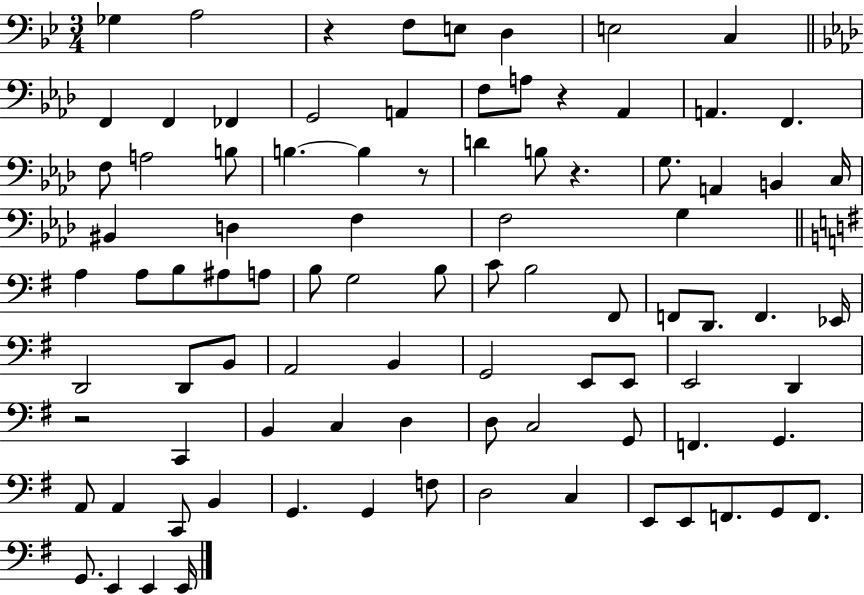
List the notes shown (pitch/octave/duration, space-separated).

Gb3/q A3/h R/q F3/e E3/e D3/q E3/h C3/q F2/q F2/q Fb2/q G2/h A2/q F3/e A3/e R/q Ab2/q A2/q. F2/q. F3/e A3/h B3/e B3/q. B3/q R/e D4/q B3/e R/q. G3/e. A2/q B2/q C3/s B#2/q D3/q F3/q F3/h G3/q A3/q A3/e B3/e A#3/e A3/e B3/e G3/h B3/e C4/e B3/h F#2/e F2/e D2/e. F2/q. Eb2/s D2/h D2/e B2/e A2/h B2/q G2/h E2/e E2/e E2/h D2/q R/h C2/q B2/q C3/q D3/q D3/e C3/h G2/e F2/q. G2/q. A2/e A2/q C2/e B2/q G2/q. G2/q F3/e D3/h C3/q E2/e E2/e F2/e. G2/e F2/e. G2/e. E2/q E2/q E2/s